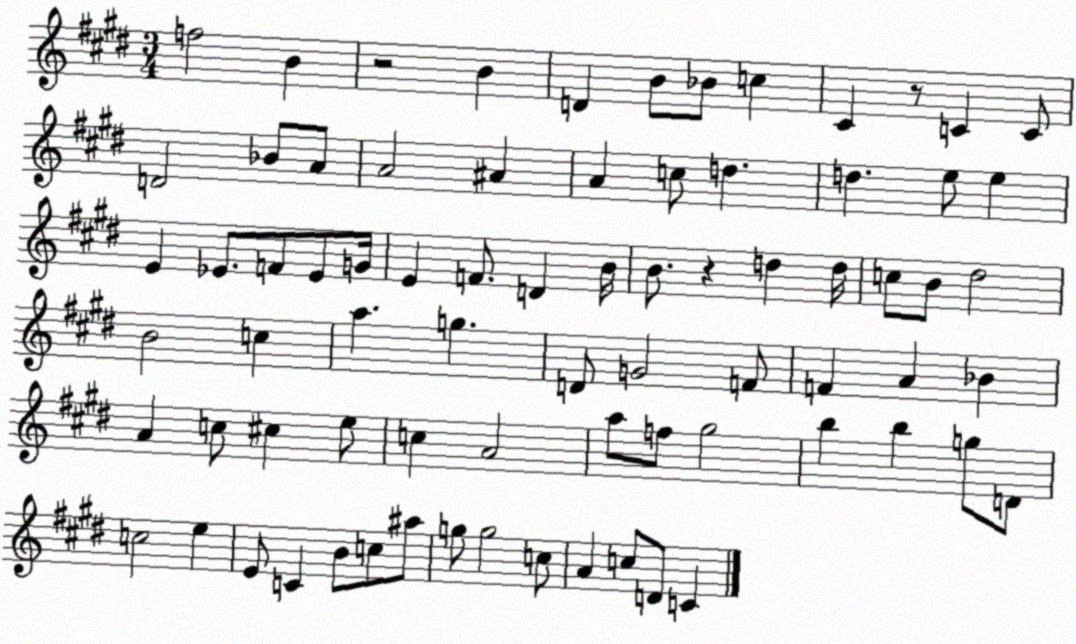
X:1
T:
M:3/4
L:1/8
K:E
=f4 B2 | z4 B2 | =D2 B _B =c2 | C2 z =C2 =C |
=D4 _B A | A4 ^A2 | A2 =c =d3 | =d3 e e2 |
E2 _E3/2 =F _E =G/2 | E2 =F3/2 =D2 B/2 | B3/2 z2 =d2 =d/2 | =c B d4 |
B4 =c2 | a3 =g3 | =D =G4 =F | =F2 A2 _B2 |
A2 =c ^c2 e | =c2 A4 | a =f g4 | b2 b2 =g =D |
=c4 e2 | E =C2 B =c ^a | =g =g4 =c | A2 =c =D =C2 |]